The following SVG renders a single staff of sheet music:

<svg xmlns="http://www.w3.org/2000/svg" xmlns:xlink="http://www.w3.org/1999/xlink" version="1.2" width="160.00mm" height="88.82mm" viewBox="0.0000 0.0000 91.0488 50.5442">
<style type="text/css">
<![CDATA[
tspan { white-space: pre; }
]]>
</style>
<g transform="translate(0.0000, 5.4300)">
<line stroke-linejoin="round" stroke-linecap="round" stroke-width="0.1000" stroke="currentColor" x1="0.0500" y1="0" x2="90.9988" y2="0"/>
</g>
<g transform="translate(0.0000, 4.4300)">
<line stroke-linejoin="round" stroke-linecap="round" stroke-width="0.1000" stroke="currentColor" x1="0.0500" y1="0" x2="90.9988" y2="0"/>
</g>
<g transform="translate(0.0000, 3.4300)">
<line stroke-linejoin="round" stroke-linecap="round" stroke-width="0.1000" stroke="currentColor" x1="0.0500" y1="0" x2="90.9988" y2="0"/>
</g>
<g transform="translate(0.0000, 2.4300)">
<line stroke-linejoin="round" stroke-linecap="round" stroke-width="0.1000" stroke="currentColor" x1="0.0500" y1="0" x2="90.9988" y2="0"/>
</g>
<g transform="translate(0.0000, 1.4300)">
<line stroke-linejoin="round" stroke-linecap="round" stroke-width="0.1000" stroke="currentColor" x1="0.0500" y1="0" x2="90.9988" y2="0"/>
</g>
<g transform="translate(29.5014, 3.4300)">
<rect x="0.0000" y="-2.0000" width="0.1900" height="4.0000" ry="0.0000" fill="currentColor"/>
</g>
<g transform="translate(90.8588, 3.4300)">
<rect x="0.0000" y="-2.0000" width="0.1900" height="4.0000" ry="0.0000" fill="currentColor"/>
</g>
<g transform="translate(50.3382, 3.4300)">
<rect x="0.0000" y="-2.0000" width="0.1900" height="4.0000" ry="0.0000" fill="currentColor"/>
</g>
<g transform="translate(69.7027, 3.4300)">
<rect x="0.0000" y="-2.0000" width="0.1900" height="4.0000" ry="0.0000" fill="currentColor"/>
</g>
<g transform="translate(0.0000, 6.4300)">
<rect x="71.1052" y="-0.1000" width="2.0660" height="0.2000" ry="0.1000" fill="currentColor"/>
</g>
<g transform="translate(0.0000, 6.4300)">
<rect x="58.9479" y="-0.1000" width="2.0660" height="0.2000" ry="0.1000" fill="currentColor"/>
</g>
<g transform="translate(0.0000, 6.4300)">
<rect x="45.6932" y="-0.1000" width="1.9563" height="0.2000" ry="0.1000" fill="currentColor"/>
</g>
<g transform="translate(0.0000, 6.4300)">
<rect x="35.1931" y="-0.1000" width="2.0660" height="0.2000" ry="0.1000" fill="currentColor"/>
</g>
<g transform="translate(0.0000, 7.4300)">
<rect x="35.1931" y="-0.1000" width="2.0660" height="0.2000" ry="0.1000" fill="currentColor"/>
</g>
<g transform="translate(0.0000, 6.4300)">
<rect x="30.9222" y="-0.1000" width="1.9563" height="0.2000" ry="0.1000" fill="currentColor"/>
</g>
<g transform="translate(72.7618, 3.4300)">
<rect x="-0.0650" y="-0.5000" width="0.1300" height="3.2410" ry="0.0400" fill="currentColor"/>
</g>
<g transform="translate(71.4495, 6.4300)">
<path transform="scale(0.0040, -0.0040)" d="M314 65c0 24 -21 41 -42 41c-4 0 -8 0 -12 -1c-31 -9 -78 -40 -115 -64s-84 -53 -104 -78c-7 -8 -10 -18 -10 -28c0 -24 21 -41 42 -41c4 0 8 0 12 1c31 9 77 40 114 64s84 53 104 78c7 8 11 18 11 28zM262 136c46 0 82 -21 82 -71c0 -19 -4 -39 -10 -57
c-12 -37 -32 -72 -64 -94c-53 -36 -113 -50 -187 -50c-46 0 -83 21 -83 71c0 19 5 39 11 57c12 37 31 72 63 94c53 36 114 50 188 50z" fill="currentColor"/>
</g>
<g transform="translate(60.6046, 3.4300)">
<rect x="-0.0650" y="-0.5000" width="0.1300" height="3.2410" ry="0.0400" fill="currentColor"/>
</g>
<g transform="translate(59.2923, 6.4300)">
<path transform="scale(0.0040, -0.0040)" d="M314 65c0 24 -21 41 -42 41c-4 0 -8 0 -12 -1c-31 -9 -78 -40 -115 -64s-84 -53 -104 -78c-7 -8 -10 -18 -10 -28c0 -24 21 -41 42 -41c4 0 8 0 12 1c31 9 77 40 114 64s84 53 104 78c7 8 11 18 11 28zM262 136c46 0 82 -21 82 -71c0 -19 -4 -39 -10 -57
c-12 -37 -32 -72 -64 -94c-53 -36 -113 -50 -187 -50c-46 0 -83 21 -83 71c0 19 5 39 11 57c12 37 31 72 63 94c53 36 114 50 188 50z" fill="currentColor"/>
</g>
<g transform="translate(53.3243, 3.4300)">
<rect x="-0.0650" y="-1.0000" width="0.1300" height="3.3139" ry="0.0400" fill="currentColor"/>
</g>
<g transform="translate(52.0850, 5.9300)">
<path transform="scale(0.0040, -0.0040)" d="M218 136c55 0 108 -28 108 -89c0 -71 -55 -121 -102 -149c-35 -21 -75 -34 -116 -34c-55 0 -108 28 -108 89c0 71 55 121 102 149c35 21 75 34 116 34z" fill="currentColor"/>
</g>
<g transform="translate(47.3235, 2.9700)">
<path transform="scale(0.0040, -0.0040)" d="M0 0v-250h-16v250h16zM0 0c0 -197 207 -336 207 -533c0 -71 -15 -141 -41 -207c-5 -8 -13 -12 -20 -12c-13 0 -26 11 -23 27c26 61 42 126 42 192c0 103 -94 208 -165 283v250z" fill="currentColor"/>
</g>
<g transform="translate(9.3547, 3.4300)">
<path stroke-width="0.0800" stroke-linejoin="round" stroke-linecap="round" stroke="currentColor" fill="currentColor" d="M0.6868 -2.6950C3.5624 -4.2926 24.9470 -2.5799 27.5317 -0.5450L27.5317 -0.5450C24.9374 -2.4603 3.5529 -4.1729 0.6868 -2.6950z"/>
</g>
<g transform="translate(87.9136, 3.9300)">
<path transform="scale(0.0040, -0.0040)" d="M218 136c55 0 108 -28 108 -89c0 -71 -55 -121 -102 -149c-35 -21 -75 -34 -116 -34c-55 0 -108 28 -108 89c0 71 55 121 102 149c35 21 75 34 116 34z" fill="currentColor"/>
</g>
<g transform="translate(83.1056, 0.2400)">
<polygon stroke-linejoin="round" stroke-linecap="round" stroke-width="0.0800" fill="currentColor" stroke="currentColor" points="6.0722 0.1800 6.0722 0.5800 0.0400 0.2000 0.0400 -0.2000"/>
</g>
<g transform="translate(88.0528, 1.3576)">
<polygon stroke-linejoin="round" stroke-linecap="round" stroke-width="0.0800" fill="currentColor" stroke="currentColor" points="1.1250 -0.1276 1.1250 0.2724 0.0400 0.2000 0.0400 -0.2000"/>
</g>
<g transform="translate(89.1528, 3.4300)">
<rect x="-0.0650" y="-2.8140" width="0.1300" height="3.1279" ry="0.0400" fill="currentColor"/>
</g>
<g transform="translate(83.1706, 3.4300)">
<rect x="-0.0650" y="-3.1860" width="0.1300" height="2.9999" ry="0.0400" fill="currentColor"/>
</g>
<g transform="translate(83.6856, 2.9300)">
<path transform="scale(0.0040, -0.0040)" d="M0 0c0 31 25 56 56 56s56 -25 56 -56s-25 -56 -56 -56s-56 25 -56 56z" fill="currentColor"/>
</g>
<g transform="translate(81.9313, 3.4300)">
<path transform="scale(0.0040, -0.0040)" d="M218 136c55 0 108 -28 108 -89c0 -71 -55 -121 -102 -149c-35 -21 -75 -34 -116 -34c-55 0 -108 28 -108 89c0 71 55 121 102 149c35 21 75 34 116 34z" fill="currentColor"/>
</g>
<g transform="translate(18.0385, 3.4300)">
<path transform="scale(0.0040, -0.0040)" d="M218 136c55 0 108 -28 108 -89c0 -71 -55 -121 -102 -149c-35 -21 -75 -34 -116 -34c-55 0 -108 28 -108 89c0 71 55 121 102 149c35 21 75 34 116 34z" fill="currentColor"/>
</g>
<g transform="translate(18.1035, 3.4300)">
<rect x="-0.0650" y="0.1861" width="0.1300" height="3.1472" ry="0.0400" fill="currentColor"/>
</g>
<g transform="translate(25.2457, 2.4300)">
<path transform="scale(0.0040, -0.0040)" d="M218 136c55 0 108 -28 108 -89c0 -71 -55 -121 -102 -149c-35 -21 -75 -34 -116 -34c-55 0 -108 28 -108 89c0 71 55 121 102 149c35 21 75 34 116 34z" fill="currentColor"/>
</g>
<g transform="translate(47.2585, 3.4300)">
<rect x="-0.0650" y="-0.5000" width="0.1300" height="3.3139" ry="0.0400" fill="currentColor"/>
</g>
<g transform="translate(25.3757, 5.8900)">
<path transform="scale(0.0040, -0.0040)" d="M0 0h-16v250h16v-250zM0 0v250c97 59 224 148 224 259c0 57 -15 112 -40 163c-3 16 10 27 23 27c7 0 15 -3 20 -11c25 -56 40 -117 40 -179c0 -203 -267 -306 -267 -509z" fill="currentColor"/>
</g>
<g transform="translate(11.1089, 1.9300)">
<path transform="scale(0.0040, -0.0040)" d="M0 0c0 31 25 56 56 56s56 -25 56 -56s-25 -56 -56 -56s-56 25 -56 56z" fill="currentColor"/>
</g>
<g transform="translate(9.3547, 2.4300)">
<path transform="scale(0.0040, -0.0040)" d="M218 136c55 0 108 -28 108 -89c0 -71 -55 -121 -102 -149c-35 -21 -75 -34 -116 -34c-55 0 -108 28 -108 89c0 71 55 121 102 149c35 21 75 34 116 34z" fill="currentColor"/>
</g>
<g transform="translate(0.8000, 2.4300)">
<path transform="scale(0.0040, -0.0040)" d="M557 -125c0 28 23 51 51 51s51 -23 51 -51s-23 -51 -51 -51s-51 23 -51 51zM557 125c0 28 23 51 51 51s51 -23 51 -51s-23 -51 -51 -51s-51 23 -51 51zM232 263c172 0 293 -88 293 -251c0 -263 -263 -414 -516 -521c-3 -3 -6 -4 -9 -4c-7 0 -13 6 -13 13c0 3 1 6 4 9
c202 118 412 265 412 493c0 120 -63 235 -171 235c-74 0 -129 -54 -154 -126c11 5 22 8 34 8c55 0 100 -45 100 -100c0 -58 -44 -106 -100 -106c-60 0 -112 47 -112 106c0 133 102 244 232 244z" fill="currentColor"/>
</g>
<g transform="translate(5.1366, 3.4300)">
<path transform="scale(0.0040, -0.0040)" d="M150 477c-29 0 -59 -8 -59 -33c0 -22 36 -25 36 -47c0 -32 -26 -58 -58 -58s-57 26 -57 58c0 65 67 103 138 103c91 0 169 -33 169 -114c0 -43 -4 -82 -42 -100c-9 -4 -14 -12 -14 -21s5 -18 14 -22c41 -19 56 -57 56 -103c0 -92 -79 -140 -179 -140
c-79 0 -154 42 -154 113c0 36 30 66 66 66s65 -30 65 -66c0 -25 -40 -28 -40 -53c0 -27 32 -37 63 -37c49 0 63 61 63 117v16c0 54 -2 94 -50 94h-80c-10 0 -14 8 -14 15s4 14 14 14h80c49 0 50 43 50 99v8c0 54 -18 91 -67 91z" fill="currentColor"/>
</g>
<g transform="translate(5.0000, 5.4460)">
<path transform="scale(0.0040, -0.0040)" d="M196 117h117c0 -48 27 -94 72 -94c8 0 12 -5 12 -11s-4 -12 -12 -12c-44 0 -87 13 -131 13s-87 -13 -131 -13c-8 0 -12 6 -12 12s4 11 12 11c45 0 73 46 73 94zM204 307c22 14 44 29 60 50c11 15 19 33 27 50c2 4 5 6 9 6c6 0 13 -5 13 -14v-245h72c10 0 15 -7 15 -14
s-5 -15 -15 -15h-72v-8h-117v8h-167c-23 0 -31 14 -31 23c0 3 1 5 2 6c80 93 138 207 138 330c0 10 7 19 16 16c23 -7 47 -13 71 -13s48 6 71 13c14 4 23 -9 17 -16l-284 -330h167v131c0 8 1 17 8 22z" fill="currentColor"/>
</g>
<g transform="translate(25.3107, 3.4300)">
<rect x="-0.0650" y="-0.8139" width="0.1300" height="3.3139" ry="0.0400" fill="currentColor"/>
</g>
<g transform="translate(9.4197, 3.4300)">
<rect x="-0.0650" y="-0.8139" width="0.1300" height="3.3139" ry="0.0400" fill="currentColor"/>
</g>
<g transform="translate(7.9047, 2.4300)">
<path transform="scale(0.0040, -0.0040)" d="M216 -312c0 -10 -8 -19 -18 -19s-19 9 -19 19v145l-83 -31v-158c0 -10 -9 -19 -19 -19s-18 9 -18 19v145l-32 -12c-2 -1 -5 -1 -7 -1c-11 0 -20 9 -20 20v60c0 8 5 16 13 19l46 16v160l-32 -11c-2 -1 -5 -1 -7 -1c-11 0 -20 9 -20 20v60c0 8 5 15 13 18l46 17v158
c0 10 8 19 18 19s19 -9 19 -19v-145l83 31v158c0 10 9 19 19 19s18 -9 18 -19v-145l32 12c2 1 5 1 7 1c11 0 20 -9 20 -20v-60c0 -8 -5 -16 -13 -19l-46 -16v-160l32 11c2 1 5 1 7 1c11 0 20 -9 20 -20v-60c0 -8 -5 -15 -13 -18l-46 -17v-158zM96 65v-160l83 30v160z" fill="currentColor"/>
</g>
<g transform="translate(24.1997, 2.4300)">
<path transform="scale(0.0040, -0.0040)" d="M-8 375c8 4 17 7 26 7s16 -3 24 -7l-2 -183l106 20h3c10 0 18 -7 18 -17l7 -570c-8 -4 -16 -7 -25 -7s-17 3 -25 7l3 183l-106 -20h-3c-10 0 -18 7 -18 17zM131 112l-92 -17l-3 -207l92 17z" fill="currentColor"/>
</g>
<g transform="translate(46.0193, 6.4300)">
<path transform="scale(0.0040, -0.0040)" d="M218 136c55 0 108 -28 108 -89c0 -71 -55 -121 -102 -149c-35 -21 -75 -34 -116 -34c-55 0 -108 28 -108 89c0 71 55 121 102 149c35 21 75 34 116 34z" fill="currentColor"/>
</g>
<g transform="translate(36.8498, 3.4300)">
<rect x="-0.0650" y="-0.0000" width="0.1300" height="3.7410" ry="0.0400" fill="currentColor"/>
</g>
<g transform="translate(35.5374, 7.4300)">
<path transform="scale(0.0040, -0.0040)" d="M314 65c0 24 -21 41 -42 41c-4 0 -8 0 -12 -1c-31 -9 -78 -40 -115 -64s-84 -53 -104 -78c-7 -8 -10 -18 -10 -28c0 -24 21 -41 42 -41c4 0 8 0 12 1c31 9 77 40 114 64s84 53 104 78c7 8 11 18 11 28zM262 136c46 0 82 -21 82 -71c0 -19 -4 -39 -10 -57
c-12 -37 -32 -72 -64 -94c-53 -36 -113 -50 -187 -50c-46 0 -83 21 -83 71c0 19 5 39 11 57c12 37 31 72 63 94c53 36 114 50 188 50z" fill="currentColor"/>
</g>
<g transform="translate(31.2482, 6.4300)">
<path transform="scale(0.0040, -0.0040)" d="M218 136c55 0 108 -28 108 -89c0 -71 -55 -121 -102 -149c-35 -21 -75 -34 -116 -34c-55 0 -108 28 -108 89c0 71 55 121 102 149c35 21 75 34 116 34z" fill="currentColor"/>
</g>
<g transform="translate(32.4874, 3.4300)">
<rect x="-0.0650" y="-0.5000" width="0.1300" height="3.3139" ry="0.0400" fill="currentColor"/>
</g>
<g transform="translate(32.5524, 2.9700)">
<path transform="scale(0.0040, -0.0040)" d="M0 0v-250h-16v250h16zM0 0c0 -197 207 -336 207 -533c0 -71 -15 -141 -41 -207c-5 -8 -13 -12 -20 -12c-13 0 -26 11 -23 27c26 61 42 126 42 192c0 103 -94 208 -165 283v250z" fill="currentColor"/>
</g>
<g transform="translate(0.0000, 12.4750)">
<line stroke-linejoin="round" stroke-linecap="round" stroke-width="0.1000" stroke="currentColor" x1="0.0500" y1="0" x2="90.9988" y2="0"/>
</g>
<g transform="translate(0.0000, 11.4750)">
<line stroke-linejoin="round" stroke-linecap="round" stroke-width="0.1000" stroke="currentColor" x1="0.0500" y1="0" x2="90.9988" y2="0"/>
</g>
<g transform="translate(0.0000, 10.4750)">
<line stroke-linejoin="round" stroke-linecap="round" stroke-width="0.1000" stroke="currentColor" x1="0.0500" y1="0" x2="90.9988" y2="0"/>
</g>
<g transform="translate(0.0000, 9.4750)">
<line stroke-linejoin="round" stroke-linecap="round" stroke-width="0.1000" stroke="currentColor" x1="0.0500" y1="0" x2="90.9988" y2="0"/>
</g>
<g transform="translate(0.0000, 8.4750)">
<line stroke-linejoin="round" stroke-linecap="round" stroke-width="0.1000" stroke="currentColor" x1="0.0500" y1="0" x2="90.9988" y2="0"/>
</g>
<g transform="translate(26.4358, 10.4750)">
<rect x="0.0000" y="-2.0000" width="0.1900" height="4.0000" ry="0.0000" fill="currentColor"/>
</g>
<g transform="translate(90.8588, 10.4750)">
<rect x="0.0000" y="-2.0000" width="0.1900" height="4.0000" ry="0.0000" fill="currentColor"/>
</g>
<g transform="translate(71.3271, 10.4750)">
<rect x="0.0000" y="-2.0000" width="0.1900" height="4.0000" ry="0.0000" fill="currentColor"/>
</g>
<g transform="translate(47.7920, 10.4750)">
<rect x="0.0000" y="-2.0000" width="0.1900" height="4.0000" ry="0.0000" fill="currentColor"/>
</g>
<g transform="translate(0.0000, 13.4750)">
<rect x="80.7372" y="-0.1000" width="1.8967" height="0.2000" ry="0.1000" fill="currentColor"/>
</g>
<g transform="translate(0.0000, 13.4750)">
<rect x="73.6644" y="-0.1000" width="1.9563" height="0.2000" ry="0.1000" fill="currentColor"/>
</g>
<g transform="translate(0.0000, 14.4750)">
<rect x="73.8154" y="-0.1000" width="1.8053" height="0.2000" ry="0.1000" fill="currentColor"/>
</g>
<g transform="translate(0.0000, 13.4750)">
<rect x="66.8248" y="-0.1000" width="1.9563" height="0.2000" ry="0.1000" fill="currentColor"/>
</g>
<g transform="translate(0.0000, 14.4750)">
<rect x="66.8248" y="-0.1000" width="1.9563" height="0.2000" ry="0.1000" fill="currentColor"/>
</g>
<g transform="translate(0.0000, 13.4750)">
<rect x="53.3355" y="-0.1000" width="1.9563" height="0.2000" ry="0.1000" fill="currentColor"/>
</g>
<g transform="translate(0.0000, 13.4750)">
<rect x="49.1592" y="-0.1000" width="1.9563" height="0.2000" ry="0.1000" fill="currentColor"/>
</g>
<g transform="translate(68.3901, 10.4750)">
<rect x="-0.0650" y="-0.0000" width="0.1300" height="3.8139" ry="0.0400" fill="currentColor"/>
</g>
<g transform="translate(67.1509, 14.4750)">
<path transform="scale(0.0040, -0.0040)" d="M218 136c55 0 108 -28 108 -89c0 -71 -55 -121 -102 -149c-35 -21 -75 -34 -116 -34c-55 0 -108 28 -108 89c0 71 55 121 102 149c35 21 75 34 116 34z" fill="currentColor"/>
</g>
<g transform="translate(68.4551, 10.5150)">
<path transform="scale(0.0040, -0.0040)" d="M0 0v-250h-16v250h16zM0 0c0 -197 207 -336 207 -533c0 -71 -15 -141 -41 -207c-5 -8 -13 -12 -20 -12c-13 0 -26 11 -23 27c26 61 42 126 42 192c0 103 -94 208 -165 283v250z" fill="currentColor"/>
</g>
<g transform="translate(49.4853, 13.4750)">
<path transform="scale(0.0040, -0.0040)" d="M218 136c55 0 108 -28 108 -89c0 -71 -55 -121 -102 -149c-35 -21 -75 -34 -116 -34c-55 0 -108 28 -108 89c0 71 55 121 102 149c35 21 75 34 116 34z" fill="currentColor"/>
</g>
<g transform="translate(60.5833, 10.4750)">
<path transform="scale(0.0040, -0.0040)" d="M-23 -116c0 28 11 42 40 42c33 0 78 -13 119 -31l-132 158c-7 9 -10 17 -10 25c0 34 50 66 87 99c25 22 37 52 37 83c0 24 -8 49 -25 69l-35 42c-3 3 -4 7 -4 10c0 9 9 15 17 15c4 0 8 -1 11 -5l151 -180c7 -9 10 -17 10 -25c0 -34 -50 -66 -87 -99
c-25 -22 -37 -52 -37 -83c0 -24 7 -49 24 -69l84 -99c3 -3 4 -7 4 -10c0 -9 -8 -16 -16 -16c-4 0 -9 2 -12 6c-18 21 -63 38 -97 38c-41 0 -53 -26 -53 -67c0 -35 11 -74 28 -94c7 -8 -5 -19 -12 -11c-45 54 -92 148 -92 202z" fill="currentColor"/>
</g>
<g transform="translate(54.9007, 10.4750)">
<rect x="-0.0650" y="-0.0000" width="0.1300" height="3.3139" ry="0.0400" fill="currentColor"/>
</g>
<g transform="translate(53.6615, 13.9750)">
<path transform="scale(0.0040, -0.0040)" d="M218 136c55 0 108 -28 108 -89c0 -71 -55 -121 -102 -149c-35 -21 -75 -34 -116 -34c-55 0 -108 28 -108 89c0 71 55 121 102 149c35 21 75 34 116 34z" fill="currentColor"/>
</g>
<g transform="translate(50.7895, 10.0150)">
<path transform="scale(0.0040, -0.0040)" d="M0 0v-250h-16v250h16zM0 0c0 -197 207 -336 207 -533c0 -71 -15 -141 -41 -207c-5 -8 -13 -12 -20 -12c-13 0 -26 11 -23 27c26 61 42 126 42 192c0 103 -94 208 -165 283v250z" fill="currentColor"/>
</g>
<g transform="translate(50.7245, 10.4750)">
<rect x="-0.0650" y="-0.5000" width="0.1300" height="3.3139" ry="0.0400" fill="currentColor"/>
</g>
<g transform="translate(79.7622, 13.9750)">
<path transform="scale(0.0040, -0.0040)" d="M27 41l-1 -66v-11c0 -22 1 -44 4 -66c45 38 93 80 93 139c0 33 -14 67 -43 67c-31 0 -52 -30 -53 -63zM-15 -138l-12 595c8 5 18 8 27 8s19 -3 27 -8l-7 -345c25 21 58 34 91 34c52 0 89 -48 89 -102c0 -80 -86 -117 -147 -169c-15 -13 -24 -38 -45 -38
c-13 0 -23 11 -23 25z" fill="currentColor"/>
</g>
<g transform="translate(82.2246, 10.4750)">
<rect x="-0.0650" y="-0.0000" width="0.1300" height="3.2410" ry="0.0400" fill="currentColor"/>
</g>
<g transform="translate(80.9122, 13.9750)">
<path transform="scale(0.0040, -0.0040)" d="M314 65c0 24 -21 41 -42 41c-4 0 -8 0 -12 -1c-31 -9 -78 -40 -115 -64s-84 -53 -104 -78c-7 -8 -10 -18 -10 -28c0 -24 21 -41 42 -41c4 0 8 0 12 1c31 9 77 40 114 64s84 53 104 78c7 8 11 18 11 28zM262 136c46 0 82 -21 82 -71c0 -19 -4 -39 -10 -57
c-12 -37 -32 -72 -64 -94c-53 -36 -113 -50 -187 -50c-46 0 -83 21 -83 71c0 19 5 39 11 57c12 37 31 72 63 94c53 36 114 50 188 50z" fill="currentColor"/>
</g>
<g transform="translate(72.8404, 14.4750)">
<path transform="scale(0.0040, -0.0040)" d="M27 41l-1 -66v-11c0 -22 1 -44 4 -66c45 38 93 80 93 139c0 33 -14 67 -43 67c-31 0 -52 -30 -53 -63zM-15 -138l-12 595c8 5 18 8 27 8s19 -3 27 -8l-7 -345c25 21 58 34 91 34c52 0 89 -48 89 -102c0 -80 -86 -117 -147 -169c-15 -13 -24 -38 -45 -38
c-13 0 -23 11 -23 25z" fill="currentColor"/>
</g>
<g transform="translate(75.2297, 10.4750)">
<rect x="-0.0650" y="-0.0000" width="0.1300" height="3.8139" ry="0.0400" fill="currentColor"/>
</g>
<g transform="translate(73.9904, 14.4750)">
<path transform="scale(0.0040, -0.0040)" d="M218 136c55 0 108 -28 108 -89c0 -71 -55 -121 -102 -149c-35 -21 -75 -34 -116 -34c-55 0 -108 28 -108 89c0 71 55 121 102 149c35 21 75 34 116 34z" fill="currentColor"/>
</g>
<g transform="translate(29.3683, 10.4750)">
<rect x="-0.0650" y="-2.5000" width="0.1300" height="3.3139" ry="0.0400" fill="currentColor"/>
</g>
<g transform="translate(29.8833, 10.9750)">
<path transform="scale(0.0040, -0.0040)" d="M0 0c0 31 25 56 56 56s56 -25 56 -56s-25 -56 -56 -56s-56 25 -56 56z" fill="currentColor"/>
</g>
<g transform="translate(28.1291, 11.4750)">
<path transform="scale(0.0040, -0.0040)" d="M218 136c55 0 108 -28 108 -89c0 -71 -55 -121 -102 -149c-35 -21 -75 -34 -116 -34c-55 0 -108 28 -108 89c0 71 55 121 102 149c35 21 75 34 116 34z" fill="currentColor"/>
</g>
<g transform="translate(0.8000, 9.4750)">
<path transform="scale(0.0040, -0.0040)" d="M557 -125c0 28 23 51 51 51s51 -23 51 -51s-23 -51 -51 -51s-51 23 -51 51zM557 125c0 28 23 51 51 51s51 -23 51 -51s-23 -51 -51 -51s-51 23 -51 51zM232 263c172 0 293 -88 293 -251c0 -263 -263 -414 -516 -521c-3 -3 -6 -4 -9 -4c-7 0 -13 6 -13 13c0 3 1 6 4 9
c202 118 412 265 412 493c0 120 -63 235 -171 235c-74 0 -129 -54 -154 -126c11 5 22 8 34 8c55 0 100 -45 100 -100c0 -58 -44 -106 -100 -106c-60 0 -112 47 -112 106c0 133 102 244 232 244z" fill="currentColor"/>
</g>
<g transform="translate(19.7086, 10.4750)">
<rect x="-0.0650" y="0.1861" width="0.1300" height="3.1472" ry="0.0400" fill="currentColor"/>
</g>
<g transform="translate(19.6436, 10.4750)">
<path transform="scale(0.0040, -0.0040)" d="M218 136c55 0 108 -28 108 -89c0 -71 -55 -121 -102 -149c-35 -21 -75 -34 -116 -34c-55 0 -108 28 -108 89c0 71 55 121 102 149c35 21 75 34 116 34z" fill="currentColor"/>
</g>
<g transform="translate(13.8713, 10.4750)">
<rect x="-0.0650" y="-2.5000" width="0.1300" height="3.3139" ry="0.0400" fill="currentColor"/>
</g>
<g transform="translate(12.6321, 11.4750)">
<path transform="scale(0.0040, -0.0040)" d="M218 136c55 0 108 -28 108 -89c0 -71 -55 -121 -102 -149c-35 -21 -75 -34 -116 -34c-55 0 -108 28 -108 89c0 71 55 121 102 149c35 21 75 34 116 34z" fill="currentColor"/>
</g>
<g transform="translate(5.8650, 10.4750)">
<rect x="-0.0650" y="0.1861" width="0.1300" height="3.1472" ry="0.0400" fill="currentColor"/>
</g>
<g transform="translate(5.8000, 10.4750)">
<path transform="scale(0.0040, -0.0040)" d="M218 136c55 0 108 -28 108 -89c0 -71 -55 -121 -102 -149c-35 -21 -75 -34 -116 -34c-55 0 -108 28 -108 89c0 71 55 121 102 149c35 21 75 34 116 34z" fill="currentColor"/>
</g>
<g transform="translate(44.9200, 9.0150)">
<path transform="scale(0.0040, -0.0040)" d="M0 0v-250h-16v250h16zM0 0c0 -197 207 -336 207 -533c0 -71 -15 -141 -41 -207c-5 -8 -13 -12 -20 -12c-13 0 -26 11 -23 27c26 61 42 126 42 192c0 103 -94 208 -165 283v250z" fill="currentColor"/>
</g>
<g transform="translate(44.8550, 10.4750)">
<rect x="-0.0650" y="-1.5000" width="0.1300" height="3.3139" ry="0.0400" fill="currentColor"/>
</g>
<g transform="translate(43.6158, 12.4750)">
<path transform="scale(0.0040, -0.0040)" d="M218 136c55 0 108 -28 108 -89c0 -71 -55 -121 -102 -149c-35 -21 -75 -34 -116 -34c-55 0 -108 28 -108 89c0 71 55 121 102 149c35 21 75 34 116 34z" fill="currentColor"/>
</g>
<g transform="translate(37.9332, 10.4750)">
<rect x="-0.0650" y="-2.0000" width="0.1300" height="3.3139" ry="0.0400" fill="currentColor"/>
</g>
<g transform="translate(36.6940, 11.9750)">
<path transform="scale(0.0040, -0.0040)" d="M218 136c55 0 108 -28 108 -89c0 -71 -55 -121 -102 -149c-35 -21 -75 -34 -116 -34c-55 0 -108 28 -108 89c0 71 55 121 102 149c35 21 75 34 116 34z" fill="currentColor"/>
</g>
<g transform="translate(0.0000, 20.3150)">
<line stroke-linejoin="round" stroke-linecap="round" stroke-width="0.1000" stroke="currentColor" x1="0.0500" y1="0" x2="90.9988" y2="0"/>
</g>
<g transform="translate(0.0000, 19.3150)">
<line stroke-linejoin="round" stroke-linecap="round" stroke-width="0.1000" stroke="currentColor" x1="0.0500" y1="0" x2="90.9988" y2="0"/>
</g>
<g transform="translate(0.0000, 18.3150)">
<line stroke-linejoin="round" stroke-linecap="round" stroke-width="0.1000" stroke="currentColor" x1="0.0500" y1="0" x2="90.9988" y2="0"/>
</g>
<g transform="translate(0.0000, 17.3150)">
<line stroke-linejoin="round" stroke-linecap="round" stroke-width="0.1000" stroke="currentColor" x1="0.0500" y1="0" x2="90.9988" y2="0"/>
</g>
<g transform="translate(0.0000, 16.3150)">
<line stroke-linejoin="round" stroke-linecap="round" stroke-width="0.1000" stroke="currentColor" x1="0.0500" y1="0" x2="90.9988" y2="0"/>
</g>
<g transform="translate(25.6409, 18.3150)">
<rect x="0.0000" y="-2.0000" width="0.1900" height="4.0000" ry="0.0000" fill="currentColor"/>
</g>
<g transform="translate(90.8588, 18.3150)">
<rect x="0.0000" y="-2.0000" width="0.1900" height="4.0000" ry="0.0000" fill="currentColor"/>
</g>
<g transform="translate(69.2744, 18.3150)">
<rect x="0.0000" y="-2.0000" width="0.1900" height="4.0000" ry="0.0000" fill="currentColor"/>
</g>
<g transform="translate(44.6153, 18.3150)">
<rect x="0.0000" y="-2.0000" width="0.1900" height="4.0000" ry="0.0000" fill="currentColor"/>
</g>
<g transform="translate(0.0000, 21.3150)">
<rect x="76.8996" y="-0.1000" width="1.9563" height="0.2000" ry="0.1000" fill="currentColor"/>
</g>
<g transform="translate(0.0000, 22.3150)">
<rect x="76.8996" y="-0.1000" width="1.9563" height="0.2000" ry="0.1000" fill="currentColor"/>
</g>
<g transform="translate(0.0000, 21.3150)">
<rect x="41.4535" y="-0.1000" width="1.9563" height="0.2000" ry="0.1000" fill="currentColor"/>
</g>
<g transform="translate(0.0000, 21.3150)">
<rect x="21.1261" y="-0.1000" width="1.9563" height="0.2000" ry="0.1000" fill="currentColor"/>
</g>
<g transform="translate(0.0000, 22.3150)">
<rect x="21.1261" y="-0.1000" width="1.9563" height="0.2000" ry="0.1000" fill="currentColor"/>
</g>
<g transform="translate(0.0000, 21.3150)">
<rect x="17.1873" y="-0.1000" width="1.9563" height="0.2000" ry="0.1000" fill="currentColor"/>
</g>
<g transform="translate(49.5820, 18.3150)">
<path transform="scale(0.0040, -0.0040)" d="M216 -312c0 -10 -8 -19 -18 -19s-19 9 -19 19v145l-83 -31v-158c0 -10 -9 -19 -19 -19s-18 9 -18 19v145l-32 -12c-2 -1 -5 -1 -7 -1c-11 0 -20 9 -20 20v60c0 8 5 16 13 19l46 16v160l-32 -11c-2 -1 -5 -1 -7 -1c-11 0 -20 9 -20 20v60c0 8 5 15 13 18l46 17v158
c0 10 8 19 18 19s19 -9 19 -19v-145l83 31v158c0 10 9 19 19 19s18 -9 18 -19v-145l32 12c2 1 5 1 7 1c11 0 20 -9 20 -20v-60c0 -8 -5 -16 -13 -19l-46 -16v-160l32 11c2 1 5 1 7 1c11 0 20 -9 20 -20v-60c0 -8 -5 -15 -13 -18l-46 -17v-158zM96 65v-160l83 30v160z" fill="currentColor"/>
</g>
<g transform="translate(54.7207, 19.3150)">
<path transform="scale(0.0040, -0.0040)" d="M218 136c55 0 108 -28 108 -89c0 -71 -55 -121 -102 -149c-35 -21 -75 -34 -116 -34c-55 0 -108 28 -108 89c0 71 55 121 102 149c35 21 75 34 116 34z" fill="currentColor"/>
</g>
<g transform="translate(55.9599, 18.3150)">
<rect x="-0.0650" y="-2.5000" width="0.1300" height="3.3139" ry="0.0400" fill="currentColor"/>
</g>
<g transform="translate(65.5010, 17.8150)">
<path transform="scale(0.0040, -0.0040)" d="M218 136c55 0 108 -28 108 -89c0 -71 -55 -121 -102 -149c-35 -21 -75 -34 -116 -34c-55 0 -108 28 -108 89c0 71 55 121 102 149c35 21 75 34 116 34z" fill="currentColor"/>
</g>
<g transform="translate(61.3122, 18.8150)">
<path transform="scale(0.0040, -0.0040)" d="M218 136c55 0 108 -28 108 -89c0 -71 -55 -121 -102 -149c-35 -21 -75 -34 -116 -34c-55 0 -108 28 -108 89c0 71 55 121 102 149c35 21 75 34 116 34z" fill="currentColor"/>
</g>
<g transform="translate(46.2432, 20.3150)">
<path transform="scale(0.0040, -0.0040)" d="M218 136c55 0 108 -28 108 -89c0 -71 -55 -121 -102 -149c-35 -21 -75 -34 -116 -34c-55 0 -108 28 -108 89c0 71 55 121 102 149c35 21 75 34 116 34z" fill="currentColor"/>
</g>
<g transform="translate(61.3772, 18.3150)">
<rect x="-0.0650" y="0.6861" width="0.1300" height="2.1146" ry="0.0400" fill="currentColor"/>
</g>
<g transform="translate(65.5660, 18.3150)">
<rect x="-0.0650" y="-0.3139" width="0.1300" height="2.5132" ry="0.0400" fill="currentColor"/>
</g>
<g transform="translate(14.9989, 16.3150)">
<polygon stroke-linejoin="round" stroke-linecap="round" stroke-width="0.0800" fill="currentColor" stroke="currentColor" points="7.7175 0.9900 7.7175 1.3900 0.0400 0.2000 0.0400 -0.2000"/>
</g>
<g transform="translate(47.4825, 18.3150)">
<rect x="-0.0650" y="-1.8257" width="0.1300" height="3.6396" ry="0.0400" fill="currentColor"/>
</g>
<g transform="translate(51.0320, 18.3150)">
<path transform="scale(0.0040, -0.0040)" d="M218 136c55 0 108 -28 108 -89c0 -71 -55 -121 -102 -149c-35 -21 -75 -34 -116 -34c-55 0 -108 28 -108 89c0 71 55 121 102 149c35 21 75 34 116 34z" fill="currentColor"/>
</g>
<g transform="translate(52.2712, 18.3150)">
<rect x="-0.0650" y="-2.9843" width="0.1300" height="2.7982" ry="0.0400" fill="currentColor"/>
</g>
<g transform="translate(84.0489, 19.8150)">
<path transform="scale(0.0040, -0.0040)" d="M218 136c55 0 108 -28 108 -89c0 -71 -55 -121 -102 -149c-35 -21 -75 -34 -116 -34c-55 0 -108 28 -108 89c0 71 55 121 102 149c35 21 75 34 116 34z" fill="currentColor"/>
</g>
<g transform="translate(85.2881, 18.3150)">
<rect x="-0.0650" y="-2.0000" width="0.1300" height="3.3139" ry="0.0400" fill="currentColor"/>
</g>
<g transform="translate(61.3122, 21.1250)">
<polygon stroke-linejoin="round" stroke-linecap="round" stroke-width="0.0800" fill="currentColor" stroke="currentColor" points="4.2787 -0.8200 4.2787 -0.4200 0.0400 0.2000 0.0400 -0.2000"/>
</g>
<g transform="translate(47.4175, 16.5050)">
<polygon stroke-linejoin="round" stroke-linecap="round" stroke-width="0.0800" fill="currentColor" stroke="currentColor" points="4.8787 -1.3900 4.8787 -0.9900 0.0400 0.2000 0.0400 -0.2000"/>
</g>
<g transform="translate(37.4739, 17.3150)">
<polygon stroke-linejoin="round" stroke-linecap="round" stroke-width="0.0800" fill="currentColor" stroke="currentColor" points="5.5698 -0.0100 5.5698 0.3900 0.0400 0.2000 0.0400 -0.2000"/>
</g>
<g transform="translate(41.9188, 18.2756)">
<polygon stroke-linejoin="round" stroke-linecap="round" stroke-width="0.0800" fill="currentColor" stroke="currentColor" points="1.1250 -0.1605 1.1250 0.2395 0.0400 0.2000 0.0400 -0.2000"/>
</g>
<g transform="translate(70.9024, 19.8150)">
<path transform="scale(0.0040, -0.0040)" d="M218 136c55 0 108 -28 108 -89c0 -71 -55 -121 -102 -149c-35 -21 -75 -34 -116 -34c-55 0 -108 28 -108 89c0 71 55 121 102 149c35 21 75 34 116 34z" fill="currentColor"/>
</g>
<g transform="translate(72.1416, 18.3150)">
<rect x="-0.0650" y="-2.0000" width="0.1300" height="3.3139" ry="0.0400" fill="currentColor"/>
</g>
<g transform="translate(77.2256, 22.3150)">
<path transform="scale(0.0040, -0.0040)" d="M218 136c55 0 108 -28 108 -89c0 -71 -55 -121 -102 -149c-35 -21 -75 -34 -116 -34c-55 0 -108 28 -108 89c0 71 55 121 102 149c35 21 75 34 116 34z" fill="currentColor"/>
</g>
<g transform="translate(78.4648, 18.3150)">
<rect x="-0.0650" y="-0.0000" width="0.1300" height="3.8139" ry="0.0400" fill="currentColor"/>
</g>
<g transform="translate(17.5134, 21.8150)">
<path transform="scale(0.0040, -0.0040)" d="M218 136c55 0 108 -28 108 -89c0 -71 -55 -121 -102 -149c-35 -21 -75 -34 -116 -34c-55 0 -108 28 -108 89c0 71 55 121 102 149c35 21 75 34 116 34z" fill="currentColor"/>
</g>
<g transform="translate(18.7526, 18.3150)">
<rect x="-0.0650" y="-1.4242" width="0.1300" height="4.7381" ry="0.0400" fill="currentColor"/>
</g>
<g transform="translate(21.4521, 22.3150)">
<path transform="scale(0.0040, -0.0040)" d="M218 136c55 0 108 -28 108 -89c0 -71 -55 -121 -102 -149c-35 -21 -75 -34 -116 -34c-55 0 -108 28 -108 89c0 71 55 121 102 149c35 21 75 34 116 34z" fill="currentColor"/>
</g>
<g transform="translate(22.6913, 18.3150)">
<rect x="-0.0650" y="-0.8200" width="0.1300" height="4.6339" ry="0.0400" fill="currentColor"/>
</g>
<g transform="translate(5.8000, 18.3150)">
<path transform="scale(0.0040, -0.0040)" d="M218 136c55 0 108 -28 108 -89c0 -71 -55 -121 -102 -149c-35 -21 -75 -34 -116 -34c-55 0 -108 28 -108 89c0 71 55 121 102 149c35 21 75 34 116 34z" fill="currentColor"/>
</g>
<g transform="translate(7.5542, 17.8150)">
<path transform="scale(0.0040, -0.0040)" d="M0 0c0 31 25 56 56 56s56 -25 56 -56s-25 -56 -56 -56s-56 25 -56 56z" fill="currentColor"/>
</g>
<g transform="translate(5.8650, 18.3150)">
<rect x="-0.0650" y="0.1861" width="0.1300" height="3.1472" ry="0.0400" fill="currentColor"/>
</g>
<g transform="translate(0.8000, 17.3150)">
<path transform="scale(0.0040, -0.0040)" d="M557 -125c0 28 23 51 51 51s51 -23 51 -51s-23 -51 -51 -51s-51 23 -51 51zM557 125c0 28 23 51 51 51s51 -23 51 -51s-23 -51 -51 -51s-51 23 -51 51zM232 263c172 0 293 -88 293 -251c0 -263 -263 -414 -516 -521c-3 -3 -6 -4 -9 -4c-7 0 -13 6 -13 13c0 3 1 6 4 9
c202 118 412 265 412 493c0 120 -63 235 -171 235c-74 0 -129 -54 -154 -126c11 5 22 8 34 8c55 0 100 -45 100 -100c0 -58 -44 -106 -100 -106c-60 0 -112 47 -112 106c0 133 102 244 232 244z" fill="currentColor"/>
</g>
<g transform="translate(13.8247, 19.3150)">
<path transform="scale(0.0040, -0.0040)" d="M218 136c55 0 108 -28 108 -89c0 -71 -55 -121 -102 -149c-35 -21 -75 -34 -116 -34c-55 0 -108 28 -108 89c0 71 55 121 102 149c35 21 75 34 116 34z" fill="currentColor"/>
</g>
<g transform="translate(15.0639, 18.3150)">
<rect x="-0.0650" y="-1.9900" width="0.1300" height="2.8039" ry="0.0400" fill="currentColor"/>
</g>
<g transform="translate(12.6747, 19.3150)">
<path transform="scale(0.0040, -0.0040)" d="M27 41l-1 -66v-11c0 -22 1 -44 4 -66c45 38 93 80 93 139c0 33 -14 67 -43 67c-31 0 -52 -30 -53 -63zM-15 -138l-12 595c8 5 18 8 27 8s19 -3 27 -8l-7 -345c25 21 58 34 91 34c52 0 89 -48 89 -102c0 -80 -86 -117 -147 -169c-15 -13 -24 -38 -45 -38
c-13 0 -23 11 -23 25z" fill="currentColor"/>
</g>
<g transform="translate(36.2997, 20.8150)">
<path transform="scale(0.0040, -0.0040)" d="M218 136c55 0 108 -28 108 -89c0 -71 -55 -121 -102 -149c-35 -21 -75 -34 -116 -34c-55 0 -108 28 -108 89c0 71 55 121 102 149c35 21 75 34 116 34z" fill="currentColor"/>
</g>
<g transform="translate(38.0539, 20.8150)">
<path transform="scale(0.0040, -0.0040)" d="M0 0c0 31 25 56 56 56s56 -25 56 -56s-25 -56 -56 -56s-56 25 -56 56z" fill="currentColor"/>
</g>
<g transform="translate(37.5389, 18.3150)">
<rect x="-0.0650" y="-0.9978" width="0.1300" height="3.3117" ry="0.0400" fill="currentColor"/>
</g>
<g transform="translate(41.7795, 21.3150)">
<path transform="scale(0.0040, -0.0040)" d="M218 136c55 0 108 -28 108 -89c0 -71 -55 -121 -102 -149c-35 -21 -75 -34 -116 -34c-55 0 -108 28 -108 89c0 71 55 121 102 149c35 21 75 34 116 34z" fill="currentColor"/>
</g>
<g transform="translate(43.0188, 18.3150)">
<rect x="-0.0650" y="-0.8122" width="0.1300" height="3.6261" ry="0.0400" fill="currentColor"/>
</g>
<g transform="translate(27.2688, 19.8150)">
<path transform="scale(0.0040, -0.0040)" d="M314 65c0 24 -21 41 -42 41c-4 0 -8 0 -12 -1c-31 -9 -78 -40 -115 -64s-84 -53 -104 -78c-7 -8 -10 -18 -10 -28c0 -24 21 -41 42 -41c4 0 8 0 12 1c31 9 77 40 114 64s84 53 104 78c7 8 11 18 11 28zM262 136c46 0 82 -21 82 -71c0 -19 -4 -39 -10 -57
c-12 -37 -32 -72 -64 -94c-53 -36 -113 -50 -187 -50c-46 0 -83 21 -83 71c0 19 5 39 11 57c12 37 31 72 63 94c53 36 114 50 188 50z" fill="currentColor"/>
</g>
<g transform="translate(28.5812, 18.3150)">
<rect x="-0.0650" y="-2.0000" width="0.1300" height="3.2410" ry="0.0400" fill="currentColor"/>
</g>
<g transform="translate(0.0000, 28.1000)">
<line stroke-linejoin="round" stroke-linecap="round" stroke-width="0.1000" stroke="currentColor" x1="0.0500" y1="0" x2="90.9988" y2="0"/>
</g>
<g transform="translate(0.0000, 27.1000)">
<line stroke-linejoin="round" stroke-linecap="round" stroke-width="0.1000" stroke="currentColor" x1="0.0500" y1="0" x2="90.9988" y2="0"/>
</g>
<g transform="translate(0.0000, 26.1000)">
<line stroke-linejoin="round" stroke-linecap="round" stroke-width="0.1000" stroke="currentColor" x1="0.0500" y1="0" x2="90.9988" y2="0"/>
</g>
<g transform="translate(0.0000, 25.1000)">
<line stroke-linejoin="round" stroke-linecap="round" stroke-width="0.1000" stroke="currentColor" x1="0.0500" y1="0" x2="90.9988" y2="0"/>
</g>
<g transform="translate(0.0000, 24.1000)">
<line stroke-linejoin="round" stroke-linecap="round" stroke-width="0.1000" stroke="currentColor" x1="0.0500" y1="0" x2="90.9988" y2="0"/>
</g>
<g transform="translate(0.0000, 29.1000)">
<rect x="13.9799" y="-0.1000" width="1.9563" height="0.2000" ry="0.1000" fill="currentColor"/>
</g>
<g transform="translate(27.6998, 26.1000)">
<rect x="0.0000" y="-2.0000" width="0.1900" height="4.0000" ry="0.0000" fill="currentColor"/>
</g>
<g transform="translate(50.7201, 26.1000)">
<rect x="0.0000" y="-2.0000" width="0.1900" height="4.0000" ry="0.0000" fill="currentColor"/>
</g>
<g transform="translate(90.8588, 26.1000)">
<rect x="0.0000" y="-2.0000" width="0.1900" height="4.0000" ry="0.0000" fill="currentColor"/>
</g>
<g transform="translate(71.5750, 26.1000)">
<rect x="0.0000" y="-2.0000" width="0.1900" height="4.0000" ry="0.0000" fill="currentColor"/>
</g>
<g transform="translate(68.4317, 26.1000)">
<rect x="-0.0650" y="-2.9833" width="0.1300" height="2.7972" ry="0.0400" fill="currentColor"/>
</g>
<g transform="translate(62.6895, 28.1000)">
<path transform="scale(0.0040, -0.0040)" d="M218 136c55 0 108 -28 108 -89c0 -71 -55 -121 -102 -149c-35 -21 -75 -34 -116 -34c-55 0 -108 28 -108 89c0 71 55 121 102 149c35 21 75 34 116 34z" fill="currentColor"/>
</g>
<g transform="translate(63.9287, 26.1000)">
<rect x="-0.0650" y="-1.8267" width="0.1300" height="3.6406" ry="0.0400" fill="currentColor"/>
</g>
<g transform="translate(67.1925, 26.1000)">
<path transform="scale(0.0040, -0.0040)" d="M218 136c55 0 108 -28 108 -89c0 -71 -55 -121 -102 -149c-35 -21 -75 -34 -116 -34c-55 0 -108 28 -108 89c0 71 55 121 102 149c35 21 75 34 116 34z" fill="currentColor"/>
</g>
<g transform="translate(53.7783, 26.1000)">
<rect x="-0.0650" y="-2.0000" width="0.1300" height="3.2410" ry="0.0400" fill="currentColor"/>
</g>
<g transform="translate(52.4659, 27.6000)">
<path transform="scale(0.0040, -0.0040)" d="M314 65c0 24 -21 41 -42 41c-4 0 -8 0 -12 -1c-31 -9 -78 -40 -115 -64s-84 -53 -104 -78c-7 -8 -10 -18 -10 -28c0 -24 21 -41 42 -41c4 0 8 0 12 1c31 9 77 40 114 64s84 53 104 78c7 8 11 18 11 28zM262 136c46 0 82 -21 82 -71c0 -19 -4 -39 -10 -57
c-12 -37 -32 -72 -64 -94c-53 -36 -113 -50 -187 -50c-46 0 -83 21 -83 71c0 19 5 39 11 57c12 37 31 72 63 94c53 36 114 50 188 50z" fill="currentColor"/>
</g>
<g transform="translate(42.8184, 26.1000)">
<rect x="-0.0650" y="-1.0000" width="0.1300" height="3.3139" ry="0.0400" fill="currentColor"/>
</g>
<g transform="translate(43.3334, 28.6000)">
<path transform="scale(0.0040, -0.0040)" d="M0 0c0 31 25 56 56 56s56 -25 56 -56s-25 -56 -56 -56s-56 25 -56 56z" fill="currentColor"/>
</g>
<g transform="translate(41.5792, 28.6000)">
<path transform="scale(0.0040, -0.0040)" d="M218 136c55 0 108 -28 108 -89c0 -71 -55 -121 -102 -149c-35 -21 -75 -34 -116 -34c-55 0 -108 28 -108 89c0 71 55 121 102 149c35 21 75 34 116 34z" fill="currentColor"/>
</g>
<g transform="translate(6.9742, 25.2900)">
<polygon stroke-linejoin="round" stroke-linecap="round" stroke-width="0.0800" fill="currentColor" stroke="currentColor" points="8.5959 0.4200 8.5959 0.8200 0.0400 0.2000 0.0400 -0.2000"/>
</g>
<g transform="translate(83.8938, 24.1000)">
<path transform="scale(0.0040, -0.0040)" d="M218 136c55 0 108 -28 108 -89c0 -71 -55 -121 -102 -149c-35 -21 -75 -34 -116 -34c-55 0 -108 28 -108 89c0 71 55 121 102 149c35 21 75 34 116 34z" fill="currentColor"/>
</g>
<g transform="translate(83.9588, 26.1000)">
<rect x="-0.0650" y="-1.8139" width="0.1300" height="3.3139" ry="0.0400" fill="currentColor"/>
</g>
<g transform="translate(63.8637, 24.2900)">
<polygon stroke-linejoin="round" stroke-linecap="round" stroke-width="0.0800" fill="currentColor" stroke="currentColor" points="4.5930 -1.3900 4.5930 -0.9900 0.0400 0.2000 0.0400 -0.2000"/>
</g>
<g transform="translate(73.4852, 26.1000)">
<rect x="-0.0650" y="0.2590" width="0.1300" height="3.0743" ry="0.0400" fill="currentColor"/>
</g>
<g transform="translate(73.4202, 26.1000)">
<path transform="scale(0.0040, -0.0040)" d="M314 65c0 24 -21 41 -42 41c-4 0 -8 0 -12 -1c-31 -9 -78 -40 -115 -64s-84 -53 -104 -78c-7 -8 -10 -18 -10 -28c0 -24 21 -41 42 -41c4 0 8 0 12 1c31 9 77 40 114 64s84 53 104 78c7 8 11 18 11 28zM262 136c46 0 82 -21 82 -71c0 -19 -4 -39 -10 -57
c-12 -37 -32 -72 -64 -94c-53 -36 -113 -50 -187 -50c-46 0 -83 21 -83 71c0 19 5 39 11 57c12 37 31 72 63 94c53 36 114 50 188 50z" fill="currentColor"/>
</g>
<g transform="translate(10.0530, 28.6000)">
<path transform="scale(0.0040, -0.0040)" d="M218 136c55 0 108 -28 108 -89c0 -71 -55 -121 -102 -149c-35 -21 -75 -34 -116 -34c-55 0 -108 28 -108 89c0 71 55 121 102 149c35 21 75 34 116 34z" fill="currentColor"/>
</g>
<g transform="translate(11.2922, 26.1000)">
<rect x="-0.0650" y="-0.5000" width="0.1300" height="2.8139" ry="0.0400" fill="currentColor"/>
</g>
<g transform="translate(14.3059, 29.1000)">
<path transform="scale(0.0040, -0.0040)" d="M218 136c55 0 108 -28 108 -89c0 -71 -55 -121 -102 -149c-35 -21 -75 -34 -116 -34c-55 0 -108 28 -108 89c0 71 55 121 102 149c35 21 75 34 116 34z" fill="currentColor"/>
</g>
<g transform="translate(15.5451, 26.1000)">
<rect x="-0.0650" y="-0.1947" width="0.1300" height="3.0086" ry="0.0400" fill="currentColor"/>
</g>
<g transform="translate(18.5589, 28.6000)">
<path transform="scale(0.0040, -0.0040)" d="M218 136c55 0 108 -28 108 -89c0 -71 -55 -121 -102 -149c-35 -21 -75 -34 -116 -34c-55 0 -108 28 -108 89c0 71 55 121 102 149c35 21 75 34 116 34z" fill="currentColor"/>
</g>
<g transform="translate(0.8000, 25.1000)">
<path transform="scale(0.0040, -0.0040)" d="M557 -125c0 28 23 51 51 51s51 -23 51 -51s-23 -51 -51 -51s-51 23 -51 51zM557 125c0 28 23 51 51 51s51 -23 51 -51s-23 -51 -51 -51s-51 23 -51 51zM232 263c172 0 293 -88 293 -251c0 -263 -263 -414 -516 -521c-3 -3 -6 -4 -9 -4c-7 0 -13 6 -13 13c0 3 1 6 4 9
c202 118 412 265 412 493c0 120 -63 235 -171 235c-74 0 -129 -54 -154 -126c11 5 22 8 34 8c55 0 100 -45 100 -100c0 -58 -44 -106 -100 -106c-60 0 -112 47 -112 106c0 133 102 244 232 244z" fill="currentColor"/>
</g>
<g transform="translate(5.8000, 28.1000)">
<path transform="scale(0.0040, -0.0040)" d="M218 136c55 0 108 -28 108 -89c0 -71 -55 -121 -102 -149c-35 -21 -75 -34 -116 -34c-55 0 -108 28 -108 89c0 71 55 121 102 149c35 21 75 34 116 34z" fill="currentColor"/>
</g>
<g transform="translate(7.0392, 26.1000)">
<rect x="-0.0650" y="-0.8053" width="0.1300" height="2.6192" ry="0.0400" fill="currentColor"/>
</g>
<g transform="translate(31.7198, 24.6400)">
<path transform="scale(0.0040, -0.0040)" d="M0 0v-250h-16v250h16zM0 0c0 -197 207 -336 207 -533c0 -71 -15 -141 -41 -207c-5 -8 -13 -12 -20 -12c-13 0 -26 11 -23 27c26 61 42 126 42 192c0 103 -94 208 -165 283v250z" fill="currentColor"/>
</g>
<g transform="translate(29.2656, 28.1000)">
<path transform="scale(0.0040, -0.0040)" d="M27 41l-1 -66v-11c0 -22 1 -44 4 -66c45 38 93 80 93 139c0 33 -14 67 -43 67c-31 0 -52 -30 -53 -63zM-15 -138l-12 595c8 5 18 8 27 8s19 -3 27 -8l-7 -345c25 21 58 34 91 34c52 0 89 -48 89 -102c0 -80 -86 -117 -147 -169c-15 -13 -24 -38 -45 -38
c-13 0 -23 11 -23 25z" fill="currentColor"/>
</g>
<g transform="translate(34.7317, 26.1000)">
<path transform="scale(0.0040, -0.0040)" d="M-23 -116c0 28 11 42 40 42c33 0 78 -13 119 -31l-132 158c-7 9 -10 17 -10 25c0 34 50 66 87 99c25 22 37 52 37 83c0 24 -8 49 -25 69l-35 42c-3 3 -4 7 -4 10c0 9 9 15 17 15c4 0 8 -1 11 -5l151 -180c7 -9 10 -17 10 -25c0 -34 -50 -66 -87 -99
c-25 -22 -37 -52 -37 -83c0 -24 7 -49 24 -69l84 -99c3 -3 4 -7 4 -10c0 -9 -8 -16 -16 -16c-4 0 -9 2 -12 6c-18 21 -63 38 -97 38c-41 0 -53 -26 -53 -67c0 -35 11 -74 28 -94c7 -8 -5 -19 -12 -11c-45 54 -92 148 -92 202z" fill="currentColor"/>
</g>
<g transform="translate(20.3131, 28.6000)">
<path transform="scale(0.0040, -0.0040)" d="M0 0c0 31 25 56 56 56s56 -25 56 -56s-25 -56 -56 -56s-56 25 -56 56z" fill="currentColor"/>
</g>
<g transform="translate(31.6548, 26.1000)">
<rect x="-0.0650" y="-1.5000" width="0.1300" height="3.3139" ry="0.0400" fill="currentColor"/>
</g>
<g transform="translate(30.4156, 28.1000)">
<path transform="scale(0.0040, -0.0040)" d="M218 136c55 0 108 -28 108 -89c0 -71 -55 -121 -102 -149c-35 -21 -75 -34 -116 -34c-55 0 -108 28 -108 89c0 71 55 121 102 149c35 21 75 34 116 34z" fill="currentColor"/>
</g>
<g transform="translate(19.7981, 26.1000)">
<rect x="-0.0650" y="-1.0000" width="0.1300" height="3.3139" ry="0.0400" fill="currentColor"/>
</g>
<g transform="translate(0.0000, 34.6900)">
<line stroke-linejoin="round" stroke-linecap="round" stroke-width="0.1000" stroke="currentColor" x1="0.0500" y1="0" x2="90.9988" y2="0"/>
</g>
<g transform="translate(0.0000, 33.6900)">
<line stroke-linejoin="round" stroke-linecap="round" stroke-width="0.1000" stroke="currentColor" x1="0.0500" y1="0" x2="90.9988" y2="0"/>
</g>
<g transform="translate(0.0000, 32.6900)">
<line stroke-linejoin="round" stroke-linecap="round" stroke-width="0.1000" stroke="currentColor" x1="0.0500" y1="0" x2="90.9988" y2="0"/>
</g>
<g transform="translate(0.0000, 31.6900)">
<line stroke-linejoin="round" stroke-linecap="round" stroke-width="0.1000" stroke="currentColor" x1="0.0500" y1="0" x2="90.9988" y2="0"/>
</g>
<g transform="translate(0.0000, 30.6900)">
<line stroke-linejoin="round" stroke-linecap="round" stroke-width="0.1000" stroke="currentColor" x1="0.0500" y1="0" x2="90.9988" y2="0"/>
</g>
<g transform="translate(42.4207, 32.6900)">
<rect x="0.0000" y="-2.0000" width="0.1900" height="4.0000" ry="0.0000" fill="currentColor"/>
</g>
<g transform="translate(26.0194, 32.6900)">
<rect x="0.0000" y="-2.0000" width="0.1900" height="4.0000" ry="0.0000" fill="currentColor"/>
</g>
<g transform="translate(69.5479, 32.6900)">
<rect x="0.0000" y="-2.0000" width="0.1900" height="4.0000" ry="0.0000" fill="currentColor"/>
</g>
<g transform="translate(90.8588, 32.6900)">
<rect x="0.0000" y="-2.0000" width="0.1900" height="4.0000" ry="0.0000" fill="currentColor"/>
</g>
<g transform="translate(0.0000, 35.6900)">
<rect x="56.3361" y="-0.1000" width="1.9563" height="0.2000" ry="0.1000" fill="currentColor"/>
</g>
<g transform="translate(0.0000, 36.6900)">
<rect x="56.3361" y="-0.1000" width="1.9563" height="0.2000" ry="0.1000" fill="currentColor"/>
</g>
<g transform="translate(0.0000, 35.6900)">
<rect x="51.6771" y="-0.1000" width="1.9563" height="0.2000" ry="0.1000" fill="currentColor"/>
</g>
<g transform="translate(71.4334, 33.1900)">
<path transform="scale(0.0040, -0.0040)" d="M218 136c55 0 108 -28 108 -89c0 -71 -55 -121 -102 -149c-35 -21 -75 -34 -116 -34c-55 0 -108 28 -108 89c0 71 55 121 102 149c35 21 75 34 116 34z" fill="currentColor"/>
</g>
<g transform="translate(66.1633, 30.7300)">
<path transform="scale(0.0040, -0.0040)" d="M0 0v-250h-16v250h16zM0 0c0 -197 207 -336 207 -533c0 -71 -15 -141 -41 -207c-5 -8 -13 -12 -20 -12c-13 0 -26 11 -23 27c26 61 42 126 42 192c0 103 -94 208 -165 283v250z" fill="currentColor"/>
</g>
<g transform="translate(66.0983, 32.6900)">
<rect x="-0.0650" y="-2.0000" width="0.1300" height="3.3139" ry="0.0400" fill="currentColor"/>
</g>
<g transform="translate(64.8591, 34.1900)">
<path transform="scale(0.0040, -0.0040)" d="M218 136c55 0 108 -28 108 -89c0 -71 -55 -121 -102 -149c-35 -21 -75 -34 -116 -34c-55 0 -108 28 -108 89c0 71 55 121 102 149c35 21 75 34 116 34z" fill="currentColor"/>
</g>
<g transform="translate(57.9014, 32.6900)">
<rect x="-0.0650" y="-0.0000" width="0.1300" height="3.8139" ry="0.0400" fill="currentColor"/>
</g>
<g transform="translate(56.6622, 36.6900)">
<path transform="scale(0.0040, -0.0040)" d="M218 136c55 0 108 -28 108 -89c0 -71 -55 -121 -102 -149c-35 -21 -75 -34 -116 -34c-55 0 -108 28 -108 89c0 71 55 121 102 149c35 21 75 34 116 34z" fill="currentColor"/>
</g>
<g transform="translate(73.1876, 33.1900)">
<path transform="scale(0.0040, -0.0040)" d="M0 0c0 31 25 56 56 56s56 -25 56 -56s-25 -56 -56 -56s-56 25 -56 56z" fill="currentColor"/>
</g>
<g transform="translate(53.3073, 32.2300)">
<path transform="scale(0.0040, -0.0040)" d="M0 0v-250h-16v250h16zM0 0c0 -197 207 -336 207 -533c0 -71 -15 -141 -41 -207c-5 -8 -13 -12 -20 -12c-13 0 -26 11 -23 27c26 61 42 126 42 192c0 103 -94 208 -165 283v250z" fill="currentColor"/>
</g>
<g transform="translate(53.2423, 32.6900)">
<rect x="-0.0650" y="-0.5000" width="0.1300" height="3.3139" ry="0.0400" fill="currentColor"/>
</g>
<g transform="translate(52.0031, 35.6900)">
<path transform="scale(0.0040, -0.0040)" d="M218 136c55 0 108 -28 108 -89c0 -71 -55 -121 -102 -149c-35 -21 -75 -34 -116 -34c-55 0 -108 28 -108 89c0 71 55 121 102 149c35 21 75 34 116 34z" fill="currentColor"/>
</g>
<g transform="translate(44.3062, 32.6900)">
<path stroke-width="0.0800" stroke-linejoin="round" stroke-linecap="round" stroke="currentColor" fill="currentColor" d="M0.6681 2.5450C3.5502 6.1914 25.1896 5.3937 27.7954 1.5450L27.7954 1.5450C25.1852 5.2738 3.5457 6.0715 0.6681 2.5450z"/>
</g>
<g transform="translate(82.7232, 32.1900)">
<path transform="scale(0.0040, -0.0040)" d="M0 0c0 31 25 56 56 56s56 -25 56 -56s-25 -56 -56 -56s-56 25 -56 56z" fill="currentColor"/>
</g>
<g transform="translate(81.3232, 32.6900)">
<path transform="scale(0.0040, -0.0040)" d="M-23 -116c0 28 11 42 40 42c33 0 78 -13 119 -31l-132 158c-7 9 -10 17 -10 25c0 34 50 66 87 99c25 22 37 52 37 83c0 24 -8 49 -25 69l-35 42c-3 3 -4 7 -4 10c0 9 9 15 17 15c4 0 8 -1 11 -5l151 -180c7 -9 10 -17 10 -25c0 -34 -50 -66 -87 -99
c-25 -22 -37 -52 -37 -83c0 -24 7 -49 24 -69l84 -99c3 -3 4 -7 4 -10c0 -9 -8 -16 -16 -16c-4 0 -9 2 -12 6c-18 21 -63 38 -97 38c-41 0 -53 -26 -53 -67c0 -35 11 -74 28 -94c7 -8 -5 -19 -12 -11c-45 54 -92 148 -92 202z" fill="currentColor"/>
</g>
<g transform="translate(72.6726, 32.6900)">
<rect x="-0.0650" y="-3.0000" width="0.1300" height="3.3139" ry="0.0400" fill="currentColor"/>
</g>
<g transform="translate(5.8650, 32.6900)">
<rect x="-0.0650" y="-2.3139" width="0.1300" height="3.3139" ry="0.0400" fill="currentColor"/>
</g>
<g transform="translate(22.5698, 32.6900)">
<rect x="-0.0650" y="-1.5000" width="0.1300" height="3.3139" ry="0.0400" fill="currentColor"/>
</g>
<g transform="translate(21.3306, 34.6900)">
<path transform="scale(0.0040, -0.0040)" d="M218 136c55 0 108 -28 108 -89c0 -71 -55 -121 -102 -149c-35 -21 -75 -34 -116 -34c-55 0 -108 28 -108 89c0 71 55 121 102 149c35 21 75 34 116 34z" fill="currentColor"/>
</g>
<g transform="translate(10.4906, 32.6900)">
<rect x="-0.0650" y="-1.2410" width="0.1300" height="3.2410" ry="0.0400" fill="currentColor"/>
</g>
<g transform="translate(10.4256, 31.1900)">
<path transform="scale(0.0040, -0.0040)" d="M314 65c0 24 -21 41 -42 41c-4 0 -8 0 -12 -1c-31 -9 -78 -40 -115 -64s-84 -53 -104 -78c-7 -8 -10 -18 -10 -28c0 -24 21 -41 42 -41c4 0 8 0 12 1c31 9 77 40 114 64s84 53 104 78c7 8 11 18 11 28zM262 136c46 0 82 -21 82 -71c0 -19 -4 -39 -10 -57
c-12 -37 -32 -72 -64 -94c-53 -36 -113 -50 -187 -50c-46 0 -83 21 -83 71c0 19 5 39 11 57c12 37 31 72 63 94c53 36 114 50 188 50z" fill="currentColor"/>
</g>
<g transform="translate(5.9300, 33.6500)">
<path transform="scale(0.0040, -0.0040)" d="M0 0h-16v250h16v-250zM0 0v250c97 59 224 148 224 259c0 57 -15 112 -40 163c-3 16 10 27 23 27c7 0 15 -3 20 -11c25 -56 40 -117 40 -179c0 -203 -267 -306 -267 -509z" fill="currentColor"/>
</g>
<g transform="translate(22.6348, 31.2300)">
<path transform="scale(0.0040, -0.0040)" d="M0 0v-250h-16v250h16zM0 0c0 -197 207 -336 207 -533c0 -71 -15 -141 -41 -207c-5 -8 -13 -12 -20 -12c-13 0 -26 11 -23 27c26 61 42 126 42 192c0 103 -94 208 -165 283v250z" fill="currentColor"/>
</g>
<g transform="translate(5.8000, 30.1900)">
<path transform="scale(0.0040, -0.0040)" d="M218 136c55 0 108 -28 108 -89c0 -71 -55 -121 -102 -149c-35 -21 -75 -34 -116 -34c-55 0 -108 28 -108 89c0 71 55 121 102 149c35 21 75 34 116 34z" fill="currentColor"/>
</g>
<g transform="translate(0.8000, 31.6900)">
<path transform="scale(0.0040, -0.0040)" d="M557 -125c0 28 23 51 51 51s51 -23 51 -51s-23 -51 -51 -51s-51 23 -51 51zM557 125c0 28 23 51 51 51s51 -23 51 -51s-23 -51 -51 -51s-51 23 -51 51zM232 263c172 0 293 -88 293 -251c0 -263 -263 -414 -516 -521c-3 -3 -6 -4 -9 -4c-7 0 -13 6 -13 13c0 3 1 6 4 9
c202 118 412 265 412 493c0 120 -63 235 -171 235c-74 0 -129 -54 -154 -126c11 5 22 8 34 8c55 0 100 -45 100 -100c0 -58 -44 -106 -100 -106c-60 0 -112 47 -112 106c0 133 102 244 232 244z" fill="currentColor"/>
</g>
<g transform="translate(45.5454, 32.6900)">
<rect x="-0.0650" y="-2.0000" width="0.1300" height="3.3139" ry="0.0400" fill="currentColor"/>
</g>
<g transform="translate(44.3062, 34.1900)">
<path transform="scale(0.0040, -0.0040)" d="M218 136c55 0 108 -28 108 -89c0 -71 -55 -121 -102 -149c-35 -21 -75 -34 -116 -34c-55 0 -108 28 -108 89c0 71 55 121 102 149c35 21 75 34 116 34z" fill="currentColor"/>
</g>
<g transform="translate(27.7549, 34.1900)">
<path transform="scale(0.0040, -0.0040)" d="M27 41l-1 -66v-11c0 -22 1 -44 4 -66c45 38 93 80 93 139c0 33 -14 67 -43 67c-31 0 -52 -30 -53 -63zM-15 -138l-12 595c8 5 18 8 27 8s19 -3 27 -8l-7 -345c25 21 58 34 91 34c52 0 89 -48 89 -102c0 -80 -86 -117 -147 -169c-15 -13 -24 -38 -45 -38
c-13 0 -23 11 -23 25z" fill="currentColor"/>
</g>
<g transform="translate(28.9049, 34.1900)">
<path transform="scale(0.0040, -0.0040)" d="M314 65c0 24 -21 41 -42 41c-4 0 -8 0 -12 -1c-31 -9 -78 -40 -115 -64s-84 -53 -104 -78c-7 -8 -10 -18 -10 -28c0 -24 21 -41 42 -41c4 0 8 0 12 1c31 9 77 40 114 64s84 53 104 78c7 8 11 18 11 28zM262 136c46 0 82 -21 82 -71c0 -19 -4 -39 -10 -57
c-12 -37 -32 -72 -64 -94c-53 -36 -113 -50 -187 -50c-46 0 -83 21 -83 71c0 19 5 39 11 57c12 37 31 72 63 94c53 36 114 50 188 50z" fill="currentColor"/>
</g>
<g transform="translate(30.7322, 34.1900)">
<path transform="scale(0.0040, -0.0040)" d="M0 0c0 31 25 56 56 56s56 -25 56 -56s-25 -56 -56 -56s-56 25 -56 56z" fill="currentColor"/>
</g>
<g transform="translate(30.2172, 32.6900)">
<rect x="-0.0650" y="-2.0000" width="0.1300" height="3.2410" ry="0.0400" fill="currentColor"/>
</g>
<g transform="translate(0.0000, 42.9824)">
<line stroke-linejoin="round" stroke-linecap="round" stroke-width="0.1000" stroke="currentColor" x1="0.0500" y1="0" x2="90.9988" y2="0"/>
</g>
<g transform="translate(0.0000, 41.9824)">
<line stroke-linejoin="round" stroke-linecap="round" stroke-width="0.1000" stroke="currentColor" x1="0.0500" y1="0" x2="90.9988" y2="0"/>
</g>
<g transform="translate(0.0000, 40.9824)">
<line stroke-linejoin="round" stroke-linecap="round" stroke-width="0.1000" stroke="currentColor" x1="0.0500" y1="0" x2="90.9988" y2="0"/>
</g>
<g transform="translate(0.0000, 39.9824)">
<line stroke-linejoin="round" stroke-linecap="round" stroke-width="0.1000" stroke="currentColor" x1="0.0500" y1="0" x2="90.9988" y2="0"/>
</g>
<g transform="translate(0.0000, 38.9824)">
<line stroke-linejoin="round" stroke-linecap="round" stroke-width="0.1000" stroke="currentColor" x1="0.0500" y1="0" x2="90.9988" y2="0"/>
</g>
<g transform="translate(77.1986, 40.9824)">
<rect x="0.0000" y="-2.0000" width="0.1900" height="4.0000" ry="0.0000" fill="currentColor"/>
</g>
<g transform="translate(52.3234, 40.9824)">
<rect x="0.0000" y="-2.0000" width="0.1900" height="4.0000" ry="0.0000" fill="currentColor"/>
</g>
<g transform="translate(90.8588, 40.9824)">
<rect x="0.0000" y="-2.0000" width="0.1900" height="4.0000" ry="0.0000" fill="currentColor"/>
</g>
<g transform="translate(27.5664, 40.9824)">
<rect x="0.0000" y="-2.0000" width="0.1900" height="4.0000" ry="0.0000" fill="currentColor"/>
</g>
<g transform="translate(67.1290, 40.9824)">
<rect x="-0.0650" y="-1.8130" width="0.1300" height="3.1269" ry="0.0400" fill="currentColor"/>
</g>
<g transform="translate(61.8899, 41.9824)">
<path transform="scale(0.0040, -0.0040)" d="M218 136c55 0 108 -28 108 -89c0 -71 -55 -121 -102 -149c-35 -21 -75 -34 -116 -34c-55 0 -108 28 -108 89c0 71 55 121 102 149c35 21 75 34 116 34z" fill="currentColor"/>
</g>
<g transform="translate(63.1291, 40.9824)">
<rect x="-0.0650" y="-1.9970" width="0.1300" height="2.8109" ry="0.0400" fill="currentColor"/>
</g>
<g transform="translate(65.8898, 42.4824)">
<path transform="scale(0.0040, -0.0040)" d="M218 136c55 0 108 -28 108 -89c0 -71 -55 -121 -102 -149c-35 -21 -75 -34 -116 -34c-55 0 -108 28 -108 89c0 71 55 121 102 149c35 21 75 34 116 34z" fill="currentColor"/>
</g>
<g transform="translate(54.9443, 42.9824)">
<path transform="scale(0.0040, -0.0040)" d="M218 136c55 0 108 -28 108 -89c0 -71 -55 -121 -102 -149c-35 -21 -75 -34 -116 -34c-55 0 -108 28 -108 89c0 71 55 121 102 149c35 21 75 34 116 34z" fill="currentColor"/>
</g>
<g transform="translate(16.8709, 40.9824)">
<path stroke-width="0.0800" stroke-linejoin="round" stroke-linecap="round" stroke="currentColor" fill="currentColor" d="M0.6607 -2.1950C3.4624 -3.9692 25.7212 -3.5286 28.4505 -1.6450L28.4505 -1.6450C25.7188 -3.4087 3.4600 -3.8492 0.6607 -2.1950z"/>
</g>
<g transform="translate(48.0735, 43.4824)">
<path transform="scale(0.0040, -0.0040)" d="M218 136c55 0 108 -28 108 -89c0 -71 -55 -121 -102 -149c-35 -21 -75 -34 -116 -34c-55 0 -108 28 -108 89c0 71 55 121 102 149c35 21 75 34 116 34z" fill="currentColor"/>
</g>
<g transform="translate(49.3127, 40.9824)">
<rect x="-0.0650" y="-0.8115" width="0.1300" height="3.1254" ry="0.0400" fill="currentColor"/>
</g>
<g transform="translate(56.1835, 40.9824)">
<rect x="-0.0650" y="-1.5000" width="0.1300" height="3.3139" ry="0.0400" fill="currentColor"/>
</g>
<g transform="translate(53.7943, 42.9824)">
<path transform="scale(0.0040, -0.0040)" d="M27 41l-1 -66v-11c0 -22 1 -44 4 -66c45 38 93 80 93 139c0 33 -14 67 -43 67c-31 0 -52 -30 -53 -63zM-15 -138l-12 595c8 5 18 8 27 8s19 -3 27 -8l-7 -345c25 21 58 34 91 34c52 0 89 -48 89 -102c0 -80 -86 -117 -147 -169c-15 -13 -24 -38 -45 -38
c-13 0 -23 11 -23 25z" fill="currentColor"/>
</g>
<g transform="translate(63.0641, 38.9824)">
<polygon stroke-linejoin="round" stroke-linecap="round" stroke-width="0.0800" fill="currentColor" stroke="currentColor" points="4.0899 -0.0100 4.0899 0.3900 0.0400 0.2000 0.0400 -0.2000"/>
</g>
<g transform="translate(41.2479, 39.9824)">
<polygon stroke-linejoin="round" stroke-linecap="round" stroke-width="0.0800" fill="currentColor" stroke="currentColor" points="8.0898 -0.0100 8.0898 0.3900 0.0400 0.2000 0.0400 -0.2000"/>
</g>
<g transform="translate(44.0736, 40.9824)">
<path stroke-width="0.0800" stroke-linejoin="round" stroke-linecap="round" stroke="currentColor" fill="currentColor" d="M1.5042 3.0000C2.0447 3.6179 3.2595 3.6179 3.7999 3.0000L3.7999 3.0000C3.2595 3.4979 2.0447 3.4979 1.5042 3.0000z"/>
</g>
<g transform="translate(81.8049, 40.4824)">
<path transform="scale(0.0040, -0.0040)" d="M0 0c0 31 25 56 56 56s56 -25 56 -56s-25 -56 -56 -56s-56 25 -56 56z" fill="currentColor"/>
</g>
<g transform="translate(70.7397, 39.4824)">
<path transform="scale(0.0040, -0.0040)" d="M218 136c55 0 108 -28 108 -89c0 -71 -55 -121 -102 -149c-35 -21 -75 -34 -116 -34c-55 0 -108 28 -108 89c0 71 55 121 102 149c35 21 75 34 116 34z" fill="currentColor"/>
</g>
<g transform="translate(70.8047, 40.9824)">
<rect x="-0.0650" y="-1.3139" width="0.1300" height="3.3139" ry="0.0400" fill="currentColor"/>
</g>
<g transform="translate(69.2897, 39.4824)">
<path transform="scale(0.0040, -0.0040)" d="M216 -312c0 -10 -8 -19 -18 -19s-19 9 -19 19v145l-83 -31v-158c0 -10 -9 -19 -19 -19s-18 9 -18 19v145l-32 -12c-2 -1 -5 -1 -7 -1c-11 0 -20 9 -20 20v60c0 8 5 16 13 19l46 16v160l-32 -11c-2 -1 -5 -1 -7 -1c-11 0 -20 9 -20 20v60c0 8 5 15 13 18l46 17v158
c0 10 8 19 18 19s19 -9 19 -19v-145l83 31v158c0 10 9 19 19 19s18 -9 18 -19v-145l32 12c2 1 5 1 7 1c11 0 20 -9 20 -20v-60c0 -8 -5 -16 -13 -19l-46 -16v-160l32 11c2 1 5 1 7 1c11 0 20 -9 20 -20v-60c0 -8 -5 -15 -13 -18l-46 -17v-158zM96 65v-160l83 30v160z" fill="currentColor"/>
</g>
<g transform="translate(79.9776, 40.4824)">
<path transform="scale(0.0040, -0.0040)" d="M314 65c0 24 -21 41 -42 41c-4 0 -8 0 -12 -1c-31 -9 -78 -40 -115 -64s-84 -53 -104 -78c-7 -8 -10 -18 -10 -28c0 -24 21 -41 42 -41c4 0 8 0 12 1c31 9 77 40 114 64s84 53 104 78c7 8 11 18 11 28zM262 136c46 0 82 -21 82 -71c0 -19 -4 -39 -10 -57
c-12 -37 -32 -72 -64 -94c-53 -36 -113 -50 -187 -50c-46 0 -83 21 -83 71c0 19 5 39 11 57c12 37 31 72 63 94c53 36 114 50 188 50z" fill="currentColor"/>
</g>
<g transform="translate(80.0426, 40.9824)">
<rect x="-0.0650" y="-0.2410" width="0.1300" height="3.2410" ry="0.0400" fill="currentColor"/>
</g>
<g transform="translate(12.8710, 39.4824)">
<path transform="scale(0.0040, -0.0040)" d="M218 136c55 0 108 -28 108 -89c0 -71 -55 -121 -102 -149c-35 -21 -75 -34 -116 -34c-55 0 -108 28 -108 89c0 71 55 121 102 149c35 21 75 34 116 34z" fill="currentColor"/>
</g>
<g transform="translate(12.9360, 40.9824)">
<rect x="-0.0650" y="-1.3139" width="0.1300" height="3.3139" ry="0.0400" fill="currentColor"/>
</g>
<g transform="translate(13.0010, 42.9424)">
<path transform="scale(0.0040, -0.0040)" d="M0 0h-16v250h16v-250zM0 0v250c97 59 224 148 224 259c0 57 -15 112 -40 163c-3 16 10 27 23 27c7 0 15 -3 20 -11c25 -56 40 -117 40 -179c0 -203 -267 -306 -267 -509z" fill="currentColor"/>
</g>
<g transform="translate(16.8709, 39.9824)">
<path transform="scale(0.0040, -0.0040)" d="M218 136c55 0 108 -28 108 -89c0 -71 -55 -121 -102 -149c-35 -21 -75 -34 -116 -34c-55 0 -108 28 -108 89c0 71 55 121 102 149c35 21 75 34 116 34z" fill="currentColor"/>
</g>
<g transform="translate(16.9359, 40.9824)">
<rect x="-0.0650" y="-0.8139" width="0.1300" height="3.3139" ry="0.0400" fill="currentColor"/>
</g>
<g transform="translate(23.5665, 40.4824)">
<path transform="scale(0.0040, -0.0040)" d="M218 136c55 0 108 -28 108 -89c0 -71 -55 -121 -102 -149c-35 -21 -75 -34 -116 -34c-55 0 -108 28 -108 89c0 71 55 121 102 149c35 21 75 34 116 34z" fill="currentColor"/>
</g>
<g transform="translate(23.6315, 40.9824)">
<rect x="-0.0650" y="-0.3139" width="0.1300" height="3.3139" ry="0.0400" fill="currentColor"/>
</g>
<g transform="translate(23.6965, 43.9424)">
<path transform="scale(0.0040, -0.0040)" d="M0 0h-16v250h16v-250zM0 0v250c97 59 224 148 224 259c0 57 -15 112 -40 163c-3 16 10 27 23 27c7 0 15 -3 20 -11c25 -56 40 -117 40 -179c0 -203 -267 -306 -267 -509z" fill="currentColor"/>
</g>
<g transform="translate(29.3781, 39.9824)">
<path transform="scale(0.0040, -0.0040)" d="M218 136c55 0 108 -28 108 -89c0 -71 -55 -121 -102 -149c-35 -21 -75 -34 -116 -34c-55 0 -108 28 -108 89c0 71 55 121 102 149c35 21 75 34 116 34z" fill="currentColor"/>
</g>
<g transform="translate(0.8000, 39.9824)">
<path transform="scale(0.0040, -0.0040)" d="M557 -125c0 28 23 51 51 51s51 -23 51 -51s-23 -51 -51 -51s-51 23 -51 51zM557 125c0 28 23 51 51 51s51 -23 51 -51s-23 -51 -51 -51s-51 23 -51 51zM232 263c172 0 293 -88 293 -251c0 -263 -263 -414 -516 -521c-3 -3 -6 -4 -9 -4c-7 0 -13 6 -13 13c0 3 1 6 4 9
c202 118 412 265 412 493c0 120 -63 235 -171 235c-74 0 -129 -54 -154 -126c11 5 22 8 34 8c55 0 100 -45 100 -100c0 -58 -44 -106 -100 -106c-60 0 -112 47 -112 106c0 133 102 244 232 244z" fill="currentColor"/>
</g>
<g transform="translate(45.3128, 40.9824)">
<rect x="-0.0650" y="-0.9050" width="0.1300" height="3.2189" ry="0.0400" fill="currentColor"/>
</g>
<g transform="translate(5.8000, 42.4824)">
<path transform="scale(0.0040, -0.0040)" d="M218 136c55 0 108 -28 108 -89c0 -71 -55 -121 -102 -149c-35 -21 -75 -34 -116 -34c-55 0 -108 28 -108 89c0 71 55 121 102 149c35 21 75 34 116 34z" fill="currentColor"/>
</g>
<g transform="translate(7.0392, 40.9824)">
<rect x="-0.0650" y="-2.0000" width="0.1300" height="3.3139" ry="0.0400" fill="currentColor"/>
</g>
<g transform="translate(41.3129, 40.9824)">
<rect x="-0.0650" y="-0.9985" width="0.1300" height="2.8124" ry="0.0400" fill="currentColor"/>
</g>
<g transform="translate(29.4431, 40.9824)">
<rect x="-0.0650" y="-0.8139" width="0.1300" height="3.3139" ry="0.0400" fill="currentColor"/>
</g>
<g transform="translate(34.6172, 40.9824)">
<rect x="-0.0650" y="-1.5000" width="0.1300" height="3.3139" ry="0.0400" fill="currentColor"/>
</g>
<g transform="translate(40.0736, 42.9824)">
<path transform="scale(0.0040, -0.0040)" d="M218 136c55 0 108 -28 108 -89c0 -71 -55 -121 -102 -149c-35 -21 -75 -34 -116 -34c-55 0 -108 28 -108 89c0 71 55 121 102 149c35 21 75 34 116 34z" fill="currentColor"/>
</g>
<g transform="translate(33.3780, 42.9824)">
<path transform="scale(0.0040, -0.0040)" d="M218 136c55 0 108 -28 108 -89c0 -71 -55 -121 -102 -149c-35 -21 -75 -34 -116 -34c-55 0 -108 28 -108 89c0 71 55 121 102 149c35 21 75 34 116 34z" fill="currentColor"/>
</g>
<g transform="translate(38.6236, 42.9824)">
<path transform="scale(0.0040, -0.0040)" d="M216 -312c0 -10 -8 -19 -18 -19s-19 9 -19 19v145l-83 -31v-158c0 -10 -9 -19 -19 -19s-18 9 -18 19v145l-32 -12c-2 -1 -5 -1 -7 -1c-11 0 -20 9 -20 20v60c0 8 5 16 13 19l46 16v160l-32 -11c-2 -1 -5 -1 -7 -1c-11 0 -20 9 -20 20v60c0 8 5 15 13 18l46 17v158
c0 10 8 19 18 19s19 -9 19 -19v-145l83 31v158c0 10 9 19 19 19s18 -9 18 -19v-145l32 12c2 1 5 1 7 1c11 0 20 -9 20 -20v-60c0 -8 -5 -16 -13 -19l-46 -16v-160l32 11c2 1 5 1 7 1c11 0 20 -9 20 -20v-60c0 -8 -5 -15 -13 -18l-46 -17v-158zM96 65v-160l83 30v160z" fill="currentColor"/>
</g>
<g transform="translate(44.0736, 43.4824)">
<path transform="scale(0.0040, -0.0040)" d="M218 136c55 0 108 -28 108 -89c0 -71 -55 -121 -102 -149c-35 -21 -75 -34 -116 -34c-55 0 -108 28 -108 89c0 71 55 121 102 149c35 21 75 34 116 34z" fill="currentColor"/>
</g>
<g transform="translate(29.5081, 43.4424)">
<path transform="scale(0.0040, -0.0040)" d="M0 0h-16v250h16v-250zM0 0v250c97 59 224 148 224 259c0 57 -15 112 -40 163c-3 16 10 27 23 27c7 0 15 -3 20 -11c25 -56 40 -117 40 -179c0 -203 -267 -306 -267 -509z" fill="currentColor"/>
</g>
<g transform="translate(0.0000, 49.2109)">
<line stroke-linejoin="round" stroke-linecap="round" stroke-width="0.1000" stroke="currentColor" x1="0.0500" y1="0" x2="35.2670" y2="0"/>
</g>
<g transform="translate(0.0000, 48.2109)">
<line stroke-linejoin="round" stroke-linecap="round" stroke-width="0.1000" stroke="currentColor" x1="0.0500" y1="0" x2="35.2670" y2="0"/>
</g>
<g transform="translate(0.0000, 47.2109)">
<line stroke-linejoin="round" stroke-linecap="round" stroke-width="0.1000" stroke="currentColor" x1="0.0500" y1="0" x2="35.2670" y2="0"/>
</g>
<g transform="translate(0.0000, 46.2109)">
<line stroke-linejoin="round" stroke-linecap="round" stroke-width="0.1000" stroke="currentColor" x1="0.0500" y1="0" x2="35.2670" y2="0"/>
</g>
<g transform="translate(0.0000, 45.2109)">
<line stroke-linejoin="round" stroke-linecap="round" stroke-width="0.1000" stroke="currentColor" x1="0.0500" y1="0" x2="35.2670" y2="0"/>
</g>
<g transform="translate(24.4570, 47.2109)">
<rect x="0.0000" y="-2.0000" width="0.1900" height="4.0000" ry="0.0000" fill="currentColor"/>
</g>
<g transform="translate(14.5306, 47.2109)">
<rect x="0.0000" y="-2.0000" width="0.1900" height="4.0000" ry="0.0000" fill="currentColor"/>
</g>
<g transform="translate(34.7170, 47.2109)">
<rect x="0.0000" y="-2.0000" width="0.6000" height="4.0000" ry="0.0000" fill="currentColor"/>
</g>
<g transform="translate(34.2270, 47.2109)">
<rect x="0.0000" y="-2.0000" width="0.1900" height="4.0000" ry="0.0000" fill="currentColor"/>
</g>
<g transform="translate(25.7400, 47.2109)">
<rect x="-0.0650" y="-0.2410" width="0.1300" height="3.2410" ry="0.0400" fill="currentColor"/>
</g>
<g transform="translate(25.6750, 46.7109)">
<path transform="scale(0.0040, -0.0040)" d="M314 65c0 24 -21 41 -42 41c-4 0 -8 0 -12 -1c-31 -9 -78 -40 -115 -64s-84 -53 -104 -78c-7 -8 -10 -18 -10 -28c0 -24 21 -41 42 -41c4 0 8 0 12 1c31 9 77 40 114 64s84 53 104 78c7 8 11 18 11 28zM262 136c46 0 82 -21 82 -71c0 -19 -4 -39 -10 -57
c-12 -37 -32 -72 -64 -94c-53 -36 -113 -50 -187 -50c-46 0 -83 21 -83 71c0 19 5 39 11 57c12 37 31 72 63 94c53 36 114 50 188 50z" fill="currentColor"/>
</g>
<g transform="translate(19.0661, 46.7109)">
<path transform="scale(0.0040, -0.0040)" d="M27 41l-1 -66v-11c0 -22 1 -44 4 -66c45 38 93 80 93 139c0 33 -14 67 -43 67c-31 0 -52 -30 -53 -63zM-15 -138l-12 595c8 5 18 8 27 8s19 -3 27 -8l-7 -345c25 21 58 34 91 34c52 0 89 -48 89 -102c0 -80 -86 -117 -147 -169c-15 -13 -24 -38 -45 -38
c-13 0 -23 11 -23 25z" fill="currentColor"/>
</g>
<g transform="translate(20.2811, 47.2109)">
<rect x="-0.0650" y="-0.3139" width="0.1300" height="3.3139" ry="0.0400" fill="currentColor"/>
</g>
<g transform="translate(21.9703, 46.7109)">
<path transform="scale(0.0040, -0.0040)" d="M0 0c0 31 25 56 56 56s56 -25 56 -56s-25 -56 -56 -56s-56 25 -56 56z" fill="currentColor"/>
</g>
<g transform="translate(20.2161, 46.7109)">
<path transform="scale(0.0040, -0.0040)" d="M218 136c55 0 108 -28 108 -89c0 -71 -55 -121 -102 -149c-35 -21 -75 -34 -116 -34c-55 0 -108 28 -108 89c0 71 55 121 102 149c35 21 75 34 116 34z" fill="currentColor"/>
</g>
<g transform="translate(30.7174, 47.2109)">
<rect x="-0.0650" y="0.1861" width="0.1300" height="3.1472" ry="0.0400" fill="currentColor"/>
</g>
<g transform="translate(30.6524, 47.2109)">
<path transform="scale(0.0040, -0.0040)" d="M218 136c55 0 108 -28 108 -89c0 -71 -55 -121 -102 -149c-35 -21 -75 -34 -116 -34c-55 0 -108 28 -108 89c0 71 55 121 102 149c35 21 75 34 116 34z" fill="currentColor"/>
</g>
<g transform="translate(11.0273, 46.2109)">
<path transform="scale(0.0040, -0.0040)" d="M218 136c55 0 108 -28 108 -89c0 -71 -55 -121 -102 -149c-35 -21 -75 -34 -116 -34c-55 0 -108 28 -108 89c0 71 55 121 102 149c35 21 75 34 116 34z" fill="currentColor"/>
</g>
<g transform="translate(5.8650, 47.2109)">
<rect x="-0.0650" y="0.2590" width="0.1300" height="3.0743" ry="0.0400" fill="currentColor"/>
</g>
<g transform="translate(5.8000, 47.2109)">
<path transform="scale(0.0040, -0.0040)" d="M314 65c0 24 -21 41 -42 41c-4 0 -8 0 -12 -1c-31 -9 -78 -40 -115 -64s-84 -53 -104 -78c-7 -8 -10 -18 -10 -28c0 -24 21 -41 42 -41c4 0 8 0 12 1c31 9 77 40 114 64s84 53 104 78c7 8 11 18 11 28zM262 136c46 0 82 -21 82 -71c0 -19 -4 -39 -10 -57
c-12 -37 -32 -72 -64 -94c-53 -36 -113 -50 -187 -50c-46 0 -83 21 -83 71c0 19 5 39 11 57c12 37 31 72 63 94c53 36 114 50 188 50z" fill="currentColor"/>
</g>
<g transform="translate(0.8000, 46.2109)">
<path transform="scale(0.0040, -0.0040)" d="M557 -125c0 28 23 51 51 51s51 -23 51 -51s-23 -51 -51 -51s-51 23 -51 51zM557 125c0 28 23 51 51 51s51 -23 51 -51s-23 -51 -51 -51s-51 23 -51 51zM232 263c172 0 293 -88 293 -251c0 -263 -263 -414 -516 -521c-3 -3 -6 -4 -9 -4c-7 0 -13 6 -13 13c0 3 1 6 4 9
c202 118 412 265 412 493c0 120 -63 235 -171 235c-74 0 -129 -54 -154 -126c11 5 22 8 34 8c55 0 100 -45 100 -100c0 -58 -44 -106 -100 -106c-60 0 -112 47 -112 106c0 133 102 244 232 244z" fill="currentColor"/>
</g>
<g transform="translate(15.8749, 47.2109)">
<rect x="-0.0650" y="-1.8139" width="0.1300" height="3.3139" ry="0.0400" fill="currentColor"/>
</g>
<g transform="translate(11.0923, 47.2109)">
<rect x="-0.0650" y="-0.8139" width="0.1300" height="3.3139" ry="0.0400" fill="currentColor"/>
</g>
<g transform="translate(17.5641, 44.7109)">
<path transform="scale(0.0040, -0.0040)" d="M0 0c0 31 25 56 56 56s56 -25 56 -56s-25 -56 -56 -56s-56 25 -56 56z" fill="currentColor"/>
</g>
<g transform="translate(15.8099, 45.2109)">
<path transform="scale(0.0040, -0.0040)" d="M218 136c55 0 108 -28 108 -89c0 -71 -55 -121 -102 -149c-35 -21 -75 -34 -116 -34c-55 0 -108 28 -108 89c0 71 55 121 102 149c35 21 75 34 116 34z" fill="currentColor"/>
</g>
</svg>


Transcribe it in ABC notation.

X:1
T:
M:3/4
L:1/8
K:C clef=bass
(^F,3 D,2 =F, | E,, C,,4) E,, | F,,2 E,,4 | E,,4 D,3/2 C,/2 |
D,2 B,,2 D,2 | B,,3 A,,2 G,, | E,, D,,2 z2 C,, | _C,,2 _D,,4 |
D,3 _B,, D,, C,, | A,,4 F,,3/2 E,,/2 | G,, ^D, B,,2 C, E, | A,,2 C,,2 A,,2 |
G,, F,, E,, F,,3 | _G,, z2 F,,3 | A,,4 G,, D, | D,4 A,2 |
B, G,4 G,, | _A,,6 | (A,,2 E,, C,,2 A,, | C,3) z3 |
A,,2 G, (F,2 E, | F, G,,2 ^G,, F,,-) F,, | _G,,2 B,, A,, ^G,2 | E,6 |
D,4 F,2 | A,3 _E,3 | E,4 D,2 |]